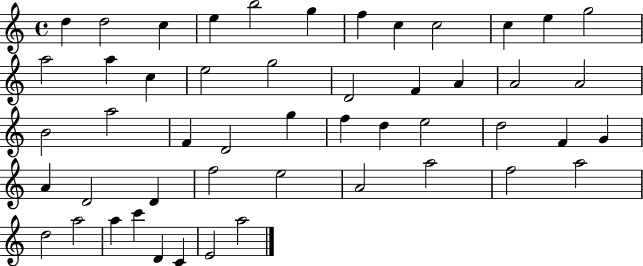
X:1
T:
M:C
L:1/8
K:C
d2 d4 c2 | e2 b4 g2 | f2 c2 c4 | c2 e2 g4 |
a4 a2 c2 | e4 g4 | D4 F2 A2 | A4 A4 |
B4 a4 | F2 D4 g2 | f2 d2 e4 | d4 F2 G2 |
A2 D4 D2 | f4 e4 | A4 a4 | f4 a4 |
d4 a4 | a2 c'2 D2 C2 | E4 a4 |]